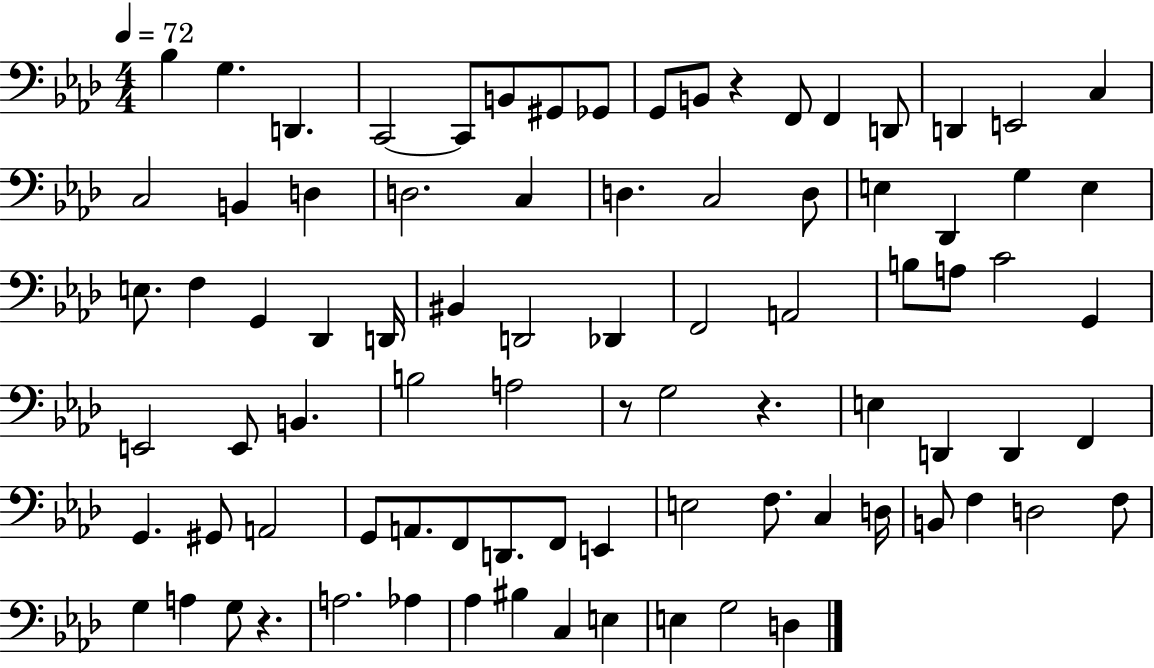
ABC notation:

X:1
T:
M:4/4
L:1/8
Q:1/4=72
K:Ab clef=bass
B,2 G,3 =D,,3 | C,,4- C,, =B,, ^G,, _G,, | G,, =B,, z2 F,, F,,2 =D,, | =D,,2 =E,,4 C,2 |
C,4 =B,,2 =D,2 | =D,6 C,2 | =D,3 C,4 =D, | =E,2 D,,2 G,2 =E,2 |
=E,3/2 F,2 G,,2 D,,2 =D,,/2 | ^B,,2 =D,,4 _D,,2 | F,,4 =A,,4 | =B, =A, C4 G,,2 |
=E,,4 =E,, =B,,3 | =B,4 =A,4 | z G,4 z3 | =E,2 =D,,2 =D,,2 F,,2 |
G,,3 ^G,, =A,,4 | G,, =A,,3/2 F,, =D,,3/2 F,, =E,,2 | =E,4 F,3/2 C,2 =D,/2 | =B,, F,2 =D,4 F, |
G,2 =A,2 G, z3 | =A,6 _A,2 | A,2 ^B,2 C,2 =E,2 | =E,2 G,4 =D,2 |]